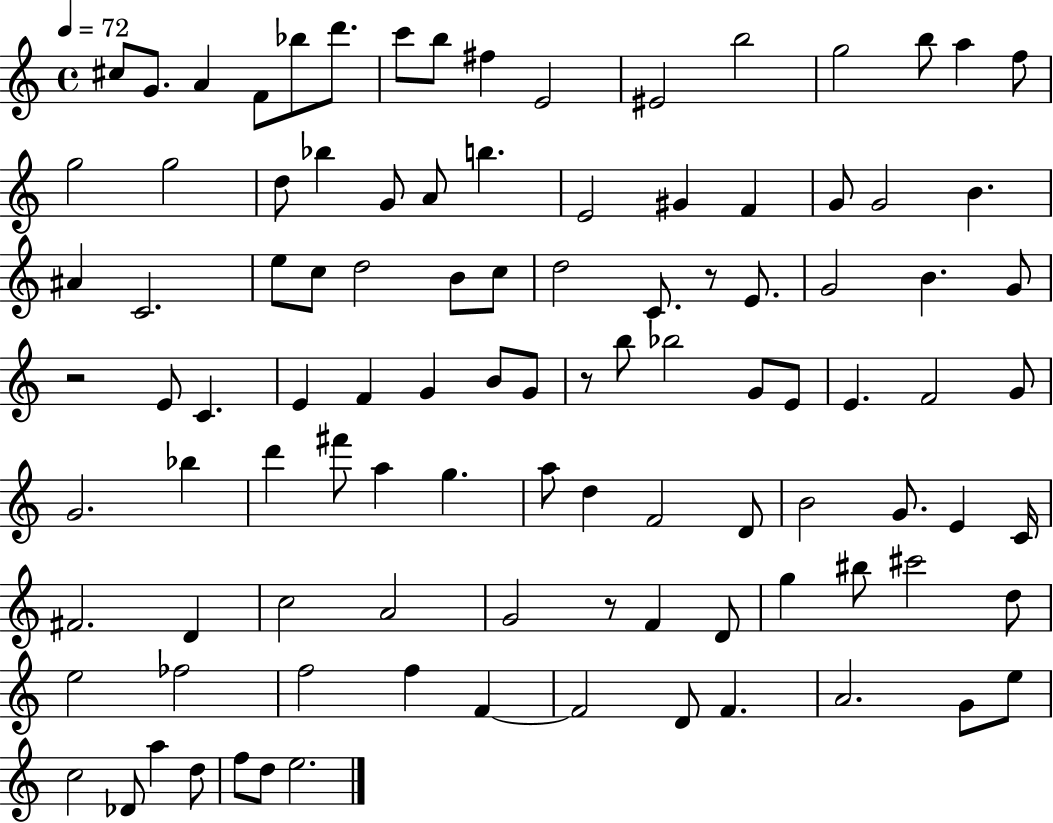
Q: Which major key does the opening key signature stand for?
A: C major